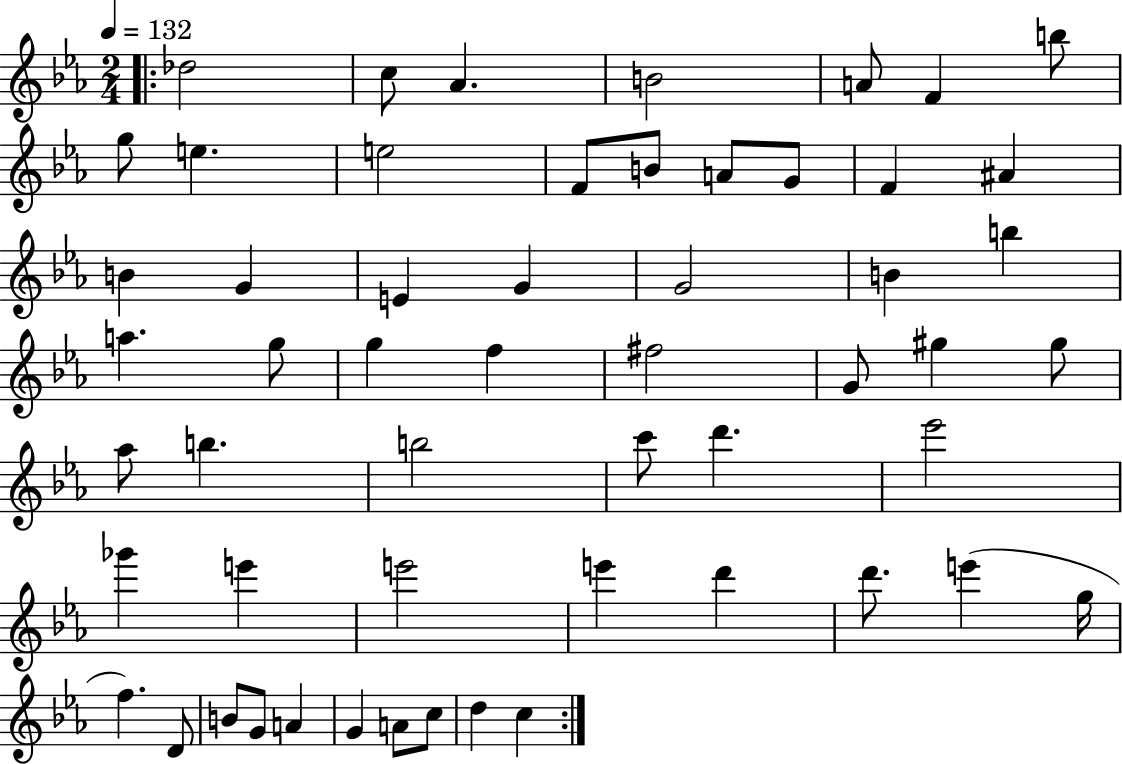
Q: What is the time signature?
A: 2/4